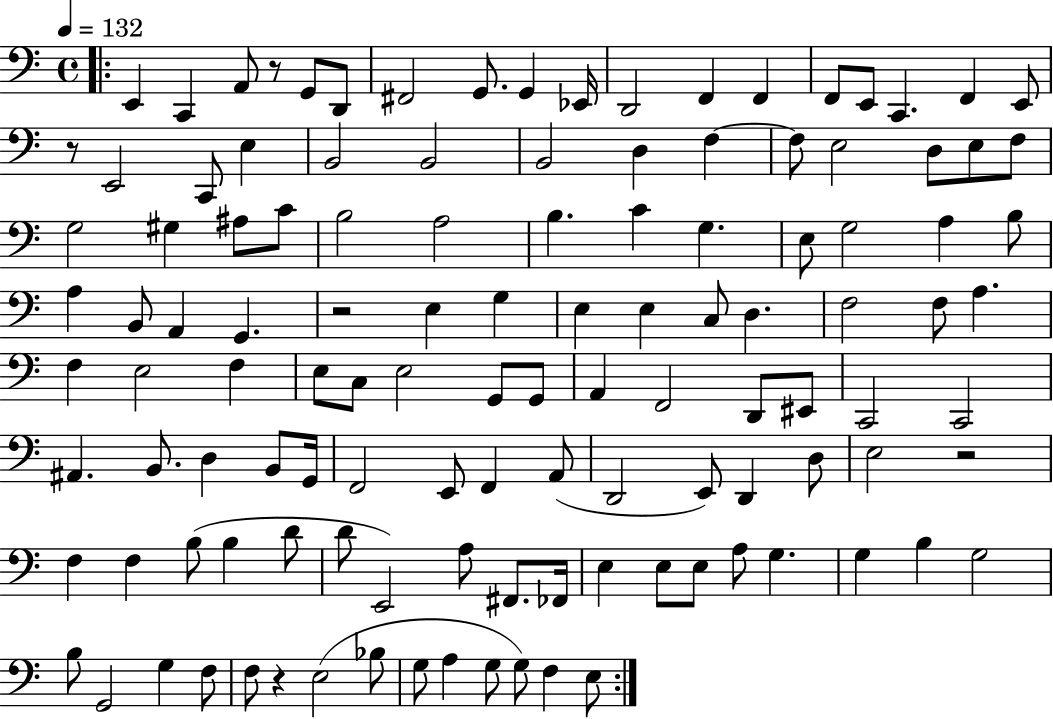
{
  \clef bass
  \time 4/4
  \defaultTimeSignature
  \key c \major
  \tempo 4 = 132
  \repeat volta 2 { \bar ".|:" e,4 c,4 a,8 r8 g,8 d,8 | fis,2 g,8. g,4 ees,16 | d,2 f,4 f,4 | f,8 e,8 c,4. f,4 e,8 | \break r8 e,2 c,8 e4 | b,2 b,2 | b,2 d4 f4~ | f8 e2 d8 e8 f8 | \break g2 gis4 ais8 c'8 | b2 a2 | b4. c'4 g4. | e8 g2 a4 b8 | \break a4 b,8 a,4 g,4. | r2 e4 g4 | e4 e4 c8 d4. | f2 f8 a4. | \break f4 e2 f4 | e8 c8 e2 g,8 g,8 | a,4 f,2 d,8 eis,8 | c,2 c,2 | \break ais,4. b,8. d4 b,8 g,16 | f,2 e,8 f,4 a,8( | d,2 e,8) d,4 d8 | e2 r2 | \break f4 f4 b8( b4 d'8 | d'8 e,2) a8 fis,8. fes,16 | e4 e8 e8 a8 g4. | g4 b4 g2 | \break b8 g,2 g4 f8 | f8 r4 e2( bes8 | g8 a4 g8 g8) f4 e8 | }
}